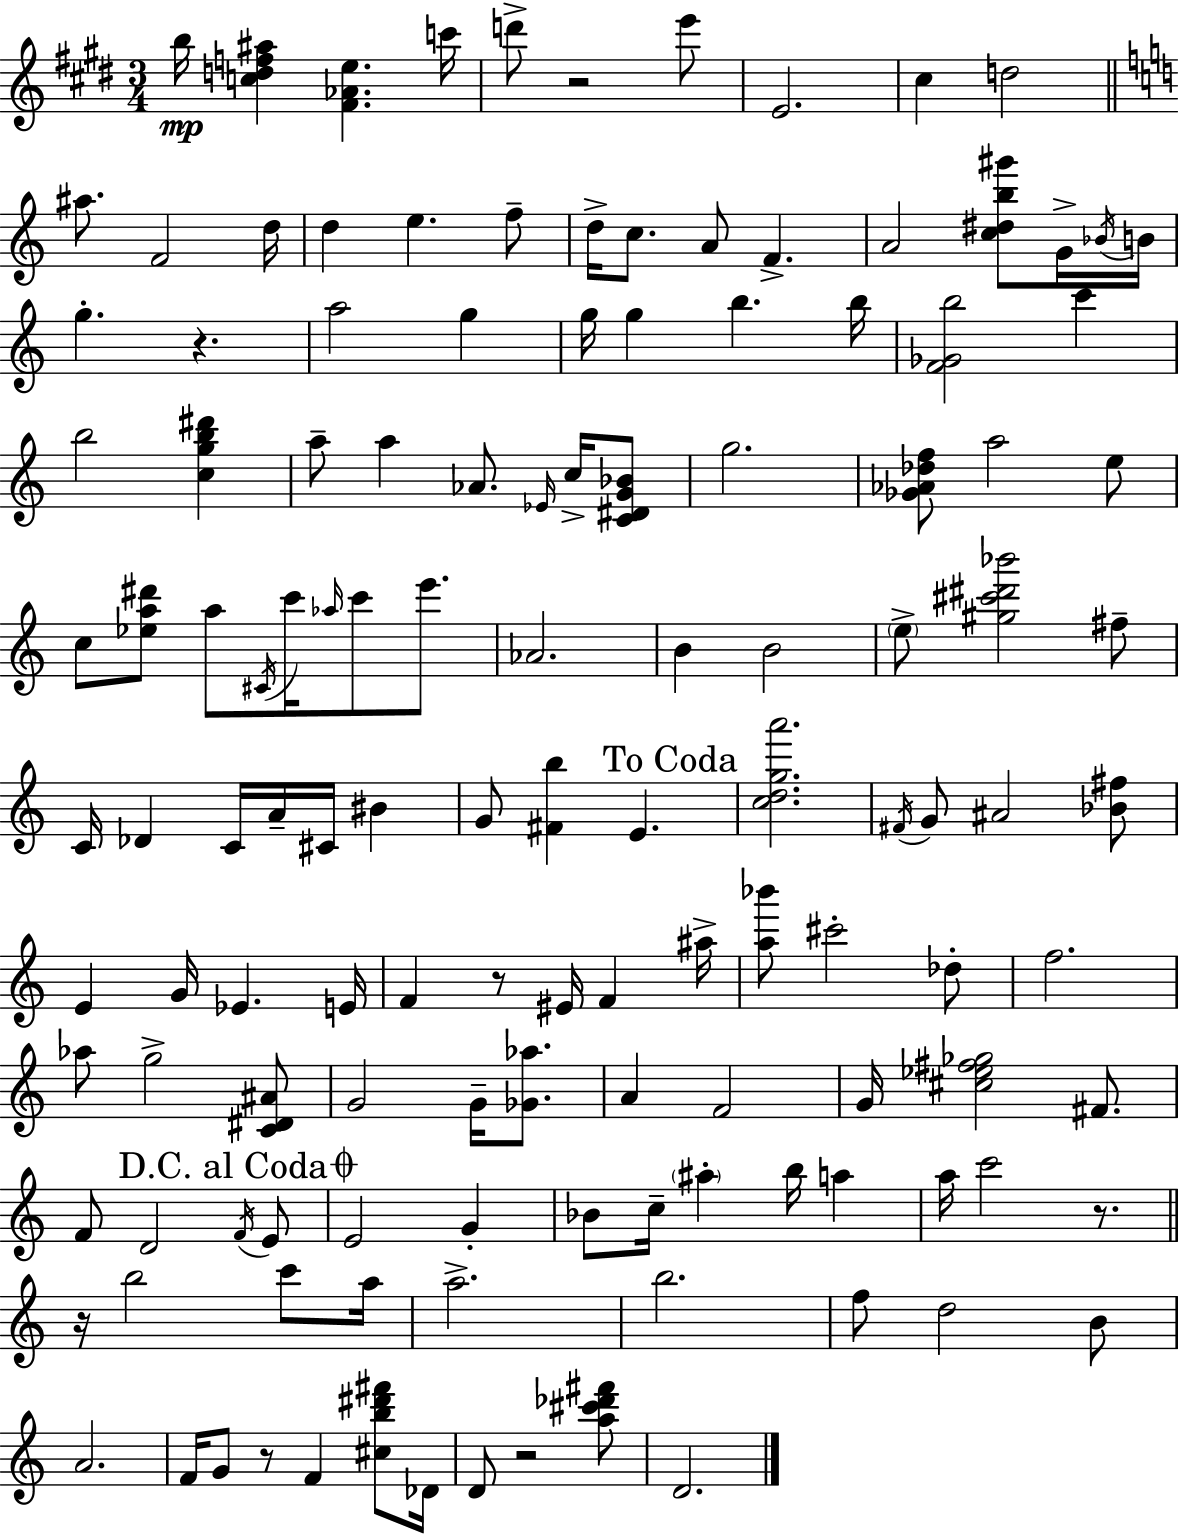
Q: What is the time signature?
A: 3/4